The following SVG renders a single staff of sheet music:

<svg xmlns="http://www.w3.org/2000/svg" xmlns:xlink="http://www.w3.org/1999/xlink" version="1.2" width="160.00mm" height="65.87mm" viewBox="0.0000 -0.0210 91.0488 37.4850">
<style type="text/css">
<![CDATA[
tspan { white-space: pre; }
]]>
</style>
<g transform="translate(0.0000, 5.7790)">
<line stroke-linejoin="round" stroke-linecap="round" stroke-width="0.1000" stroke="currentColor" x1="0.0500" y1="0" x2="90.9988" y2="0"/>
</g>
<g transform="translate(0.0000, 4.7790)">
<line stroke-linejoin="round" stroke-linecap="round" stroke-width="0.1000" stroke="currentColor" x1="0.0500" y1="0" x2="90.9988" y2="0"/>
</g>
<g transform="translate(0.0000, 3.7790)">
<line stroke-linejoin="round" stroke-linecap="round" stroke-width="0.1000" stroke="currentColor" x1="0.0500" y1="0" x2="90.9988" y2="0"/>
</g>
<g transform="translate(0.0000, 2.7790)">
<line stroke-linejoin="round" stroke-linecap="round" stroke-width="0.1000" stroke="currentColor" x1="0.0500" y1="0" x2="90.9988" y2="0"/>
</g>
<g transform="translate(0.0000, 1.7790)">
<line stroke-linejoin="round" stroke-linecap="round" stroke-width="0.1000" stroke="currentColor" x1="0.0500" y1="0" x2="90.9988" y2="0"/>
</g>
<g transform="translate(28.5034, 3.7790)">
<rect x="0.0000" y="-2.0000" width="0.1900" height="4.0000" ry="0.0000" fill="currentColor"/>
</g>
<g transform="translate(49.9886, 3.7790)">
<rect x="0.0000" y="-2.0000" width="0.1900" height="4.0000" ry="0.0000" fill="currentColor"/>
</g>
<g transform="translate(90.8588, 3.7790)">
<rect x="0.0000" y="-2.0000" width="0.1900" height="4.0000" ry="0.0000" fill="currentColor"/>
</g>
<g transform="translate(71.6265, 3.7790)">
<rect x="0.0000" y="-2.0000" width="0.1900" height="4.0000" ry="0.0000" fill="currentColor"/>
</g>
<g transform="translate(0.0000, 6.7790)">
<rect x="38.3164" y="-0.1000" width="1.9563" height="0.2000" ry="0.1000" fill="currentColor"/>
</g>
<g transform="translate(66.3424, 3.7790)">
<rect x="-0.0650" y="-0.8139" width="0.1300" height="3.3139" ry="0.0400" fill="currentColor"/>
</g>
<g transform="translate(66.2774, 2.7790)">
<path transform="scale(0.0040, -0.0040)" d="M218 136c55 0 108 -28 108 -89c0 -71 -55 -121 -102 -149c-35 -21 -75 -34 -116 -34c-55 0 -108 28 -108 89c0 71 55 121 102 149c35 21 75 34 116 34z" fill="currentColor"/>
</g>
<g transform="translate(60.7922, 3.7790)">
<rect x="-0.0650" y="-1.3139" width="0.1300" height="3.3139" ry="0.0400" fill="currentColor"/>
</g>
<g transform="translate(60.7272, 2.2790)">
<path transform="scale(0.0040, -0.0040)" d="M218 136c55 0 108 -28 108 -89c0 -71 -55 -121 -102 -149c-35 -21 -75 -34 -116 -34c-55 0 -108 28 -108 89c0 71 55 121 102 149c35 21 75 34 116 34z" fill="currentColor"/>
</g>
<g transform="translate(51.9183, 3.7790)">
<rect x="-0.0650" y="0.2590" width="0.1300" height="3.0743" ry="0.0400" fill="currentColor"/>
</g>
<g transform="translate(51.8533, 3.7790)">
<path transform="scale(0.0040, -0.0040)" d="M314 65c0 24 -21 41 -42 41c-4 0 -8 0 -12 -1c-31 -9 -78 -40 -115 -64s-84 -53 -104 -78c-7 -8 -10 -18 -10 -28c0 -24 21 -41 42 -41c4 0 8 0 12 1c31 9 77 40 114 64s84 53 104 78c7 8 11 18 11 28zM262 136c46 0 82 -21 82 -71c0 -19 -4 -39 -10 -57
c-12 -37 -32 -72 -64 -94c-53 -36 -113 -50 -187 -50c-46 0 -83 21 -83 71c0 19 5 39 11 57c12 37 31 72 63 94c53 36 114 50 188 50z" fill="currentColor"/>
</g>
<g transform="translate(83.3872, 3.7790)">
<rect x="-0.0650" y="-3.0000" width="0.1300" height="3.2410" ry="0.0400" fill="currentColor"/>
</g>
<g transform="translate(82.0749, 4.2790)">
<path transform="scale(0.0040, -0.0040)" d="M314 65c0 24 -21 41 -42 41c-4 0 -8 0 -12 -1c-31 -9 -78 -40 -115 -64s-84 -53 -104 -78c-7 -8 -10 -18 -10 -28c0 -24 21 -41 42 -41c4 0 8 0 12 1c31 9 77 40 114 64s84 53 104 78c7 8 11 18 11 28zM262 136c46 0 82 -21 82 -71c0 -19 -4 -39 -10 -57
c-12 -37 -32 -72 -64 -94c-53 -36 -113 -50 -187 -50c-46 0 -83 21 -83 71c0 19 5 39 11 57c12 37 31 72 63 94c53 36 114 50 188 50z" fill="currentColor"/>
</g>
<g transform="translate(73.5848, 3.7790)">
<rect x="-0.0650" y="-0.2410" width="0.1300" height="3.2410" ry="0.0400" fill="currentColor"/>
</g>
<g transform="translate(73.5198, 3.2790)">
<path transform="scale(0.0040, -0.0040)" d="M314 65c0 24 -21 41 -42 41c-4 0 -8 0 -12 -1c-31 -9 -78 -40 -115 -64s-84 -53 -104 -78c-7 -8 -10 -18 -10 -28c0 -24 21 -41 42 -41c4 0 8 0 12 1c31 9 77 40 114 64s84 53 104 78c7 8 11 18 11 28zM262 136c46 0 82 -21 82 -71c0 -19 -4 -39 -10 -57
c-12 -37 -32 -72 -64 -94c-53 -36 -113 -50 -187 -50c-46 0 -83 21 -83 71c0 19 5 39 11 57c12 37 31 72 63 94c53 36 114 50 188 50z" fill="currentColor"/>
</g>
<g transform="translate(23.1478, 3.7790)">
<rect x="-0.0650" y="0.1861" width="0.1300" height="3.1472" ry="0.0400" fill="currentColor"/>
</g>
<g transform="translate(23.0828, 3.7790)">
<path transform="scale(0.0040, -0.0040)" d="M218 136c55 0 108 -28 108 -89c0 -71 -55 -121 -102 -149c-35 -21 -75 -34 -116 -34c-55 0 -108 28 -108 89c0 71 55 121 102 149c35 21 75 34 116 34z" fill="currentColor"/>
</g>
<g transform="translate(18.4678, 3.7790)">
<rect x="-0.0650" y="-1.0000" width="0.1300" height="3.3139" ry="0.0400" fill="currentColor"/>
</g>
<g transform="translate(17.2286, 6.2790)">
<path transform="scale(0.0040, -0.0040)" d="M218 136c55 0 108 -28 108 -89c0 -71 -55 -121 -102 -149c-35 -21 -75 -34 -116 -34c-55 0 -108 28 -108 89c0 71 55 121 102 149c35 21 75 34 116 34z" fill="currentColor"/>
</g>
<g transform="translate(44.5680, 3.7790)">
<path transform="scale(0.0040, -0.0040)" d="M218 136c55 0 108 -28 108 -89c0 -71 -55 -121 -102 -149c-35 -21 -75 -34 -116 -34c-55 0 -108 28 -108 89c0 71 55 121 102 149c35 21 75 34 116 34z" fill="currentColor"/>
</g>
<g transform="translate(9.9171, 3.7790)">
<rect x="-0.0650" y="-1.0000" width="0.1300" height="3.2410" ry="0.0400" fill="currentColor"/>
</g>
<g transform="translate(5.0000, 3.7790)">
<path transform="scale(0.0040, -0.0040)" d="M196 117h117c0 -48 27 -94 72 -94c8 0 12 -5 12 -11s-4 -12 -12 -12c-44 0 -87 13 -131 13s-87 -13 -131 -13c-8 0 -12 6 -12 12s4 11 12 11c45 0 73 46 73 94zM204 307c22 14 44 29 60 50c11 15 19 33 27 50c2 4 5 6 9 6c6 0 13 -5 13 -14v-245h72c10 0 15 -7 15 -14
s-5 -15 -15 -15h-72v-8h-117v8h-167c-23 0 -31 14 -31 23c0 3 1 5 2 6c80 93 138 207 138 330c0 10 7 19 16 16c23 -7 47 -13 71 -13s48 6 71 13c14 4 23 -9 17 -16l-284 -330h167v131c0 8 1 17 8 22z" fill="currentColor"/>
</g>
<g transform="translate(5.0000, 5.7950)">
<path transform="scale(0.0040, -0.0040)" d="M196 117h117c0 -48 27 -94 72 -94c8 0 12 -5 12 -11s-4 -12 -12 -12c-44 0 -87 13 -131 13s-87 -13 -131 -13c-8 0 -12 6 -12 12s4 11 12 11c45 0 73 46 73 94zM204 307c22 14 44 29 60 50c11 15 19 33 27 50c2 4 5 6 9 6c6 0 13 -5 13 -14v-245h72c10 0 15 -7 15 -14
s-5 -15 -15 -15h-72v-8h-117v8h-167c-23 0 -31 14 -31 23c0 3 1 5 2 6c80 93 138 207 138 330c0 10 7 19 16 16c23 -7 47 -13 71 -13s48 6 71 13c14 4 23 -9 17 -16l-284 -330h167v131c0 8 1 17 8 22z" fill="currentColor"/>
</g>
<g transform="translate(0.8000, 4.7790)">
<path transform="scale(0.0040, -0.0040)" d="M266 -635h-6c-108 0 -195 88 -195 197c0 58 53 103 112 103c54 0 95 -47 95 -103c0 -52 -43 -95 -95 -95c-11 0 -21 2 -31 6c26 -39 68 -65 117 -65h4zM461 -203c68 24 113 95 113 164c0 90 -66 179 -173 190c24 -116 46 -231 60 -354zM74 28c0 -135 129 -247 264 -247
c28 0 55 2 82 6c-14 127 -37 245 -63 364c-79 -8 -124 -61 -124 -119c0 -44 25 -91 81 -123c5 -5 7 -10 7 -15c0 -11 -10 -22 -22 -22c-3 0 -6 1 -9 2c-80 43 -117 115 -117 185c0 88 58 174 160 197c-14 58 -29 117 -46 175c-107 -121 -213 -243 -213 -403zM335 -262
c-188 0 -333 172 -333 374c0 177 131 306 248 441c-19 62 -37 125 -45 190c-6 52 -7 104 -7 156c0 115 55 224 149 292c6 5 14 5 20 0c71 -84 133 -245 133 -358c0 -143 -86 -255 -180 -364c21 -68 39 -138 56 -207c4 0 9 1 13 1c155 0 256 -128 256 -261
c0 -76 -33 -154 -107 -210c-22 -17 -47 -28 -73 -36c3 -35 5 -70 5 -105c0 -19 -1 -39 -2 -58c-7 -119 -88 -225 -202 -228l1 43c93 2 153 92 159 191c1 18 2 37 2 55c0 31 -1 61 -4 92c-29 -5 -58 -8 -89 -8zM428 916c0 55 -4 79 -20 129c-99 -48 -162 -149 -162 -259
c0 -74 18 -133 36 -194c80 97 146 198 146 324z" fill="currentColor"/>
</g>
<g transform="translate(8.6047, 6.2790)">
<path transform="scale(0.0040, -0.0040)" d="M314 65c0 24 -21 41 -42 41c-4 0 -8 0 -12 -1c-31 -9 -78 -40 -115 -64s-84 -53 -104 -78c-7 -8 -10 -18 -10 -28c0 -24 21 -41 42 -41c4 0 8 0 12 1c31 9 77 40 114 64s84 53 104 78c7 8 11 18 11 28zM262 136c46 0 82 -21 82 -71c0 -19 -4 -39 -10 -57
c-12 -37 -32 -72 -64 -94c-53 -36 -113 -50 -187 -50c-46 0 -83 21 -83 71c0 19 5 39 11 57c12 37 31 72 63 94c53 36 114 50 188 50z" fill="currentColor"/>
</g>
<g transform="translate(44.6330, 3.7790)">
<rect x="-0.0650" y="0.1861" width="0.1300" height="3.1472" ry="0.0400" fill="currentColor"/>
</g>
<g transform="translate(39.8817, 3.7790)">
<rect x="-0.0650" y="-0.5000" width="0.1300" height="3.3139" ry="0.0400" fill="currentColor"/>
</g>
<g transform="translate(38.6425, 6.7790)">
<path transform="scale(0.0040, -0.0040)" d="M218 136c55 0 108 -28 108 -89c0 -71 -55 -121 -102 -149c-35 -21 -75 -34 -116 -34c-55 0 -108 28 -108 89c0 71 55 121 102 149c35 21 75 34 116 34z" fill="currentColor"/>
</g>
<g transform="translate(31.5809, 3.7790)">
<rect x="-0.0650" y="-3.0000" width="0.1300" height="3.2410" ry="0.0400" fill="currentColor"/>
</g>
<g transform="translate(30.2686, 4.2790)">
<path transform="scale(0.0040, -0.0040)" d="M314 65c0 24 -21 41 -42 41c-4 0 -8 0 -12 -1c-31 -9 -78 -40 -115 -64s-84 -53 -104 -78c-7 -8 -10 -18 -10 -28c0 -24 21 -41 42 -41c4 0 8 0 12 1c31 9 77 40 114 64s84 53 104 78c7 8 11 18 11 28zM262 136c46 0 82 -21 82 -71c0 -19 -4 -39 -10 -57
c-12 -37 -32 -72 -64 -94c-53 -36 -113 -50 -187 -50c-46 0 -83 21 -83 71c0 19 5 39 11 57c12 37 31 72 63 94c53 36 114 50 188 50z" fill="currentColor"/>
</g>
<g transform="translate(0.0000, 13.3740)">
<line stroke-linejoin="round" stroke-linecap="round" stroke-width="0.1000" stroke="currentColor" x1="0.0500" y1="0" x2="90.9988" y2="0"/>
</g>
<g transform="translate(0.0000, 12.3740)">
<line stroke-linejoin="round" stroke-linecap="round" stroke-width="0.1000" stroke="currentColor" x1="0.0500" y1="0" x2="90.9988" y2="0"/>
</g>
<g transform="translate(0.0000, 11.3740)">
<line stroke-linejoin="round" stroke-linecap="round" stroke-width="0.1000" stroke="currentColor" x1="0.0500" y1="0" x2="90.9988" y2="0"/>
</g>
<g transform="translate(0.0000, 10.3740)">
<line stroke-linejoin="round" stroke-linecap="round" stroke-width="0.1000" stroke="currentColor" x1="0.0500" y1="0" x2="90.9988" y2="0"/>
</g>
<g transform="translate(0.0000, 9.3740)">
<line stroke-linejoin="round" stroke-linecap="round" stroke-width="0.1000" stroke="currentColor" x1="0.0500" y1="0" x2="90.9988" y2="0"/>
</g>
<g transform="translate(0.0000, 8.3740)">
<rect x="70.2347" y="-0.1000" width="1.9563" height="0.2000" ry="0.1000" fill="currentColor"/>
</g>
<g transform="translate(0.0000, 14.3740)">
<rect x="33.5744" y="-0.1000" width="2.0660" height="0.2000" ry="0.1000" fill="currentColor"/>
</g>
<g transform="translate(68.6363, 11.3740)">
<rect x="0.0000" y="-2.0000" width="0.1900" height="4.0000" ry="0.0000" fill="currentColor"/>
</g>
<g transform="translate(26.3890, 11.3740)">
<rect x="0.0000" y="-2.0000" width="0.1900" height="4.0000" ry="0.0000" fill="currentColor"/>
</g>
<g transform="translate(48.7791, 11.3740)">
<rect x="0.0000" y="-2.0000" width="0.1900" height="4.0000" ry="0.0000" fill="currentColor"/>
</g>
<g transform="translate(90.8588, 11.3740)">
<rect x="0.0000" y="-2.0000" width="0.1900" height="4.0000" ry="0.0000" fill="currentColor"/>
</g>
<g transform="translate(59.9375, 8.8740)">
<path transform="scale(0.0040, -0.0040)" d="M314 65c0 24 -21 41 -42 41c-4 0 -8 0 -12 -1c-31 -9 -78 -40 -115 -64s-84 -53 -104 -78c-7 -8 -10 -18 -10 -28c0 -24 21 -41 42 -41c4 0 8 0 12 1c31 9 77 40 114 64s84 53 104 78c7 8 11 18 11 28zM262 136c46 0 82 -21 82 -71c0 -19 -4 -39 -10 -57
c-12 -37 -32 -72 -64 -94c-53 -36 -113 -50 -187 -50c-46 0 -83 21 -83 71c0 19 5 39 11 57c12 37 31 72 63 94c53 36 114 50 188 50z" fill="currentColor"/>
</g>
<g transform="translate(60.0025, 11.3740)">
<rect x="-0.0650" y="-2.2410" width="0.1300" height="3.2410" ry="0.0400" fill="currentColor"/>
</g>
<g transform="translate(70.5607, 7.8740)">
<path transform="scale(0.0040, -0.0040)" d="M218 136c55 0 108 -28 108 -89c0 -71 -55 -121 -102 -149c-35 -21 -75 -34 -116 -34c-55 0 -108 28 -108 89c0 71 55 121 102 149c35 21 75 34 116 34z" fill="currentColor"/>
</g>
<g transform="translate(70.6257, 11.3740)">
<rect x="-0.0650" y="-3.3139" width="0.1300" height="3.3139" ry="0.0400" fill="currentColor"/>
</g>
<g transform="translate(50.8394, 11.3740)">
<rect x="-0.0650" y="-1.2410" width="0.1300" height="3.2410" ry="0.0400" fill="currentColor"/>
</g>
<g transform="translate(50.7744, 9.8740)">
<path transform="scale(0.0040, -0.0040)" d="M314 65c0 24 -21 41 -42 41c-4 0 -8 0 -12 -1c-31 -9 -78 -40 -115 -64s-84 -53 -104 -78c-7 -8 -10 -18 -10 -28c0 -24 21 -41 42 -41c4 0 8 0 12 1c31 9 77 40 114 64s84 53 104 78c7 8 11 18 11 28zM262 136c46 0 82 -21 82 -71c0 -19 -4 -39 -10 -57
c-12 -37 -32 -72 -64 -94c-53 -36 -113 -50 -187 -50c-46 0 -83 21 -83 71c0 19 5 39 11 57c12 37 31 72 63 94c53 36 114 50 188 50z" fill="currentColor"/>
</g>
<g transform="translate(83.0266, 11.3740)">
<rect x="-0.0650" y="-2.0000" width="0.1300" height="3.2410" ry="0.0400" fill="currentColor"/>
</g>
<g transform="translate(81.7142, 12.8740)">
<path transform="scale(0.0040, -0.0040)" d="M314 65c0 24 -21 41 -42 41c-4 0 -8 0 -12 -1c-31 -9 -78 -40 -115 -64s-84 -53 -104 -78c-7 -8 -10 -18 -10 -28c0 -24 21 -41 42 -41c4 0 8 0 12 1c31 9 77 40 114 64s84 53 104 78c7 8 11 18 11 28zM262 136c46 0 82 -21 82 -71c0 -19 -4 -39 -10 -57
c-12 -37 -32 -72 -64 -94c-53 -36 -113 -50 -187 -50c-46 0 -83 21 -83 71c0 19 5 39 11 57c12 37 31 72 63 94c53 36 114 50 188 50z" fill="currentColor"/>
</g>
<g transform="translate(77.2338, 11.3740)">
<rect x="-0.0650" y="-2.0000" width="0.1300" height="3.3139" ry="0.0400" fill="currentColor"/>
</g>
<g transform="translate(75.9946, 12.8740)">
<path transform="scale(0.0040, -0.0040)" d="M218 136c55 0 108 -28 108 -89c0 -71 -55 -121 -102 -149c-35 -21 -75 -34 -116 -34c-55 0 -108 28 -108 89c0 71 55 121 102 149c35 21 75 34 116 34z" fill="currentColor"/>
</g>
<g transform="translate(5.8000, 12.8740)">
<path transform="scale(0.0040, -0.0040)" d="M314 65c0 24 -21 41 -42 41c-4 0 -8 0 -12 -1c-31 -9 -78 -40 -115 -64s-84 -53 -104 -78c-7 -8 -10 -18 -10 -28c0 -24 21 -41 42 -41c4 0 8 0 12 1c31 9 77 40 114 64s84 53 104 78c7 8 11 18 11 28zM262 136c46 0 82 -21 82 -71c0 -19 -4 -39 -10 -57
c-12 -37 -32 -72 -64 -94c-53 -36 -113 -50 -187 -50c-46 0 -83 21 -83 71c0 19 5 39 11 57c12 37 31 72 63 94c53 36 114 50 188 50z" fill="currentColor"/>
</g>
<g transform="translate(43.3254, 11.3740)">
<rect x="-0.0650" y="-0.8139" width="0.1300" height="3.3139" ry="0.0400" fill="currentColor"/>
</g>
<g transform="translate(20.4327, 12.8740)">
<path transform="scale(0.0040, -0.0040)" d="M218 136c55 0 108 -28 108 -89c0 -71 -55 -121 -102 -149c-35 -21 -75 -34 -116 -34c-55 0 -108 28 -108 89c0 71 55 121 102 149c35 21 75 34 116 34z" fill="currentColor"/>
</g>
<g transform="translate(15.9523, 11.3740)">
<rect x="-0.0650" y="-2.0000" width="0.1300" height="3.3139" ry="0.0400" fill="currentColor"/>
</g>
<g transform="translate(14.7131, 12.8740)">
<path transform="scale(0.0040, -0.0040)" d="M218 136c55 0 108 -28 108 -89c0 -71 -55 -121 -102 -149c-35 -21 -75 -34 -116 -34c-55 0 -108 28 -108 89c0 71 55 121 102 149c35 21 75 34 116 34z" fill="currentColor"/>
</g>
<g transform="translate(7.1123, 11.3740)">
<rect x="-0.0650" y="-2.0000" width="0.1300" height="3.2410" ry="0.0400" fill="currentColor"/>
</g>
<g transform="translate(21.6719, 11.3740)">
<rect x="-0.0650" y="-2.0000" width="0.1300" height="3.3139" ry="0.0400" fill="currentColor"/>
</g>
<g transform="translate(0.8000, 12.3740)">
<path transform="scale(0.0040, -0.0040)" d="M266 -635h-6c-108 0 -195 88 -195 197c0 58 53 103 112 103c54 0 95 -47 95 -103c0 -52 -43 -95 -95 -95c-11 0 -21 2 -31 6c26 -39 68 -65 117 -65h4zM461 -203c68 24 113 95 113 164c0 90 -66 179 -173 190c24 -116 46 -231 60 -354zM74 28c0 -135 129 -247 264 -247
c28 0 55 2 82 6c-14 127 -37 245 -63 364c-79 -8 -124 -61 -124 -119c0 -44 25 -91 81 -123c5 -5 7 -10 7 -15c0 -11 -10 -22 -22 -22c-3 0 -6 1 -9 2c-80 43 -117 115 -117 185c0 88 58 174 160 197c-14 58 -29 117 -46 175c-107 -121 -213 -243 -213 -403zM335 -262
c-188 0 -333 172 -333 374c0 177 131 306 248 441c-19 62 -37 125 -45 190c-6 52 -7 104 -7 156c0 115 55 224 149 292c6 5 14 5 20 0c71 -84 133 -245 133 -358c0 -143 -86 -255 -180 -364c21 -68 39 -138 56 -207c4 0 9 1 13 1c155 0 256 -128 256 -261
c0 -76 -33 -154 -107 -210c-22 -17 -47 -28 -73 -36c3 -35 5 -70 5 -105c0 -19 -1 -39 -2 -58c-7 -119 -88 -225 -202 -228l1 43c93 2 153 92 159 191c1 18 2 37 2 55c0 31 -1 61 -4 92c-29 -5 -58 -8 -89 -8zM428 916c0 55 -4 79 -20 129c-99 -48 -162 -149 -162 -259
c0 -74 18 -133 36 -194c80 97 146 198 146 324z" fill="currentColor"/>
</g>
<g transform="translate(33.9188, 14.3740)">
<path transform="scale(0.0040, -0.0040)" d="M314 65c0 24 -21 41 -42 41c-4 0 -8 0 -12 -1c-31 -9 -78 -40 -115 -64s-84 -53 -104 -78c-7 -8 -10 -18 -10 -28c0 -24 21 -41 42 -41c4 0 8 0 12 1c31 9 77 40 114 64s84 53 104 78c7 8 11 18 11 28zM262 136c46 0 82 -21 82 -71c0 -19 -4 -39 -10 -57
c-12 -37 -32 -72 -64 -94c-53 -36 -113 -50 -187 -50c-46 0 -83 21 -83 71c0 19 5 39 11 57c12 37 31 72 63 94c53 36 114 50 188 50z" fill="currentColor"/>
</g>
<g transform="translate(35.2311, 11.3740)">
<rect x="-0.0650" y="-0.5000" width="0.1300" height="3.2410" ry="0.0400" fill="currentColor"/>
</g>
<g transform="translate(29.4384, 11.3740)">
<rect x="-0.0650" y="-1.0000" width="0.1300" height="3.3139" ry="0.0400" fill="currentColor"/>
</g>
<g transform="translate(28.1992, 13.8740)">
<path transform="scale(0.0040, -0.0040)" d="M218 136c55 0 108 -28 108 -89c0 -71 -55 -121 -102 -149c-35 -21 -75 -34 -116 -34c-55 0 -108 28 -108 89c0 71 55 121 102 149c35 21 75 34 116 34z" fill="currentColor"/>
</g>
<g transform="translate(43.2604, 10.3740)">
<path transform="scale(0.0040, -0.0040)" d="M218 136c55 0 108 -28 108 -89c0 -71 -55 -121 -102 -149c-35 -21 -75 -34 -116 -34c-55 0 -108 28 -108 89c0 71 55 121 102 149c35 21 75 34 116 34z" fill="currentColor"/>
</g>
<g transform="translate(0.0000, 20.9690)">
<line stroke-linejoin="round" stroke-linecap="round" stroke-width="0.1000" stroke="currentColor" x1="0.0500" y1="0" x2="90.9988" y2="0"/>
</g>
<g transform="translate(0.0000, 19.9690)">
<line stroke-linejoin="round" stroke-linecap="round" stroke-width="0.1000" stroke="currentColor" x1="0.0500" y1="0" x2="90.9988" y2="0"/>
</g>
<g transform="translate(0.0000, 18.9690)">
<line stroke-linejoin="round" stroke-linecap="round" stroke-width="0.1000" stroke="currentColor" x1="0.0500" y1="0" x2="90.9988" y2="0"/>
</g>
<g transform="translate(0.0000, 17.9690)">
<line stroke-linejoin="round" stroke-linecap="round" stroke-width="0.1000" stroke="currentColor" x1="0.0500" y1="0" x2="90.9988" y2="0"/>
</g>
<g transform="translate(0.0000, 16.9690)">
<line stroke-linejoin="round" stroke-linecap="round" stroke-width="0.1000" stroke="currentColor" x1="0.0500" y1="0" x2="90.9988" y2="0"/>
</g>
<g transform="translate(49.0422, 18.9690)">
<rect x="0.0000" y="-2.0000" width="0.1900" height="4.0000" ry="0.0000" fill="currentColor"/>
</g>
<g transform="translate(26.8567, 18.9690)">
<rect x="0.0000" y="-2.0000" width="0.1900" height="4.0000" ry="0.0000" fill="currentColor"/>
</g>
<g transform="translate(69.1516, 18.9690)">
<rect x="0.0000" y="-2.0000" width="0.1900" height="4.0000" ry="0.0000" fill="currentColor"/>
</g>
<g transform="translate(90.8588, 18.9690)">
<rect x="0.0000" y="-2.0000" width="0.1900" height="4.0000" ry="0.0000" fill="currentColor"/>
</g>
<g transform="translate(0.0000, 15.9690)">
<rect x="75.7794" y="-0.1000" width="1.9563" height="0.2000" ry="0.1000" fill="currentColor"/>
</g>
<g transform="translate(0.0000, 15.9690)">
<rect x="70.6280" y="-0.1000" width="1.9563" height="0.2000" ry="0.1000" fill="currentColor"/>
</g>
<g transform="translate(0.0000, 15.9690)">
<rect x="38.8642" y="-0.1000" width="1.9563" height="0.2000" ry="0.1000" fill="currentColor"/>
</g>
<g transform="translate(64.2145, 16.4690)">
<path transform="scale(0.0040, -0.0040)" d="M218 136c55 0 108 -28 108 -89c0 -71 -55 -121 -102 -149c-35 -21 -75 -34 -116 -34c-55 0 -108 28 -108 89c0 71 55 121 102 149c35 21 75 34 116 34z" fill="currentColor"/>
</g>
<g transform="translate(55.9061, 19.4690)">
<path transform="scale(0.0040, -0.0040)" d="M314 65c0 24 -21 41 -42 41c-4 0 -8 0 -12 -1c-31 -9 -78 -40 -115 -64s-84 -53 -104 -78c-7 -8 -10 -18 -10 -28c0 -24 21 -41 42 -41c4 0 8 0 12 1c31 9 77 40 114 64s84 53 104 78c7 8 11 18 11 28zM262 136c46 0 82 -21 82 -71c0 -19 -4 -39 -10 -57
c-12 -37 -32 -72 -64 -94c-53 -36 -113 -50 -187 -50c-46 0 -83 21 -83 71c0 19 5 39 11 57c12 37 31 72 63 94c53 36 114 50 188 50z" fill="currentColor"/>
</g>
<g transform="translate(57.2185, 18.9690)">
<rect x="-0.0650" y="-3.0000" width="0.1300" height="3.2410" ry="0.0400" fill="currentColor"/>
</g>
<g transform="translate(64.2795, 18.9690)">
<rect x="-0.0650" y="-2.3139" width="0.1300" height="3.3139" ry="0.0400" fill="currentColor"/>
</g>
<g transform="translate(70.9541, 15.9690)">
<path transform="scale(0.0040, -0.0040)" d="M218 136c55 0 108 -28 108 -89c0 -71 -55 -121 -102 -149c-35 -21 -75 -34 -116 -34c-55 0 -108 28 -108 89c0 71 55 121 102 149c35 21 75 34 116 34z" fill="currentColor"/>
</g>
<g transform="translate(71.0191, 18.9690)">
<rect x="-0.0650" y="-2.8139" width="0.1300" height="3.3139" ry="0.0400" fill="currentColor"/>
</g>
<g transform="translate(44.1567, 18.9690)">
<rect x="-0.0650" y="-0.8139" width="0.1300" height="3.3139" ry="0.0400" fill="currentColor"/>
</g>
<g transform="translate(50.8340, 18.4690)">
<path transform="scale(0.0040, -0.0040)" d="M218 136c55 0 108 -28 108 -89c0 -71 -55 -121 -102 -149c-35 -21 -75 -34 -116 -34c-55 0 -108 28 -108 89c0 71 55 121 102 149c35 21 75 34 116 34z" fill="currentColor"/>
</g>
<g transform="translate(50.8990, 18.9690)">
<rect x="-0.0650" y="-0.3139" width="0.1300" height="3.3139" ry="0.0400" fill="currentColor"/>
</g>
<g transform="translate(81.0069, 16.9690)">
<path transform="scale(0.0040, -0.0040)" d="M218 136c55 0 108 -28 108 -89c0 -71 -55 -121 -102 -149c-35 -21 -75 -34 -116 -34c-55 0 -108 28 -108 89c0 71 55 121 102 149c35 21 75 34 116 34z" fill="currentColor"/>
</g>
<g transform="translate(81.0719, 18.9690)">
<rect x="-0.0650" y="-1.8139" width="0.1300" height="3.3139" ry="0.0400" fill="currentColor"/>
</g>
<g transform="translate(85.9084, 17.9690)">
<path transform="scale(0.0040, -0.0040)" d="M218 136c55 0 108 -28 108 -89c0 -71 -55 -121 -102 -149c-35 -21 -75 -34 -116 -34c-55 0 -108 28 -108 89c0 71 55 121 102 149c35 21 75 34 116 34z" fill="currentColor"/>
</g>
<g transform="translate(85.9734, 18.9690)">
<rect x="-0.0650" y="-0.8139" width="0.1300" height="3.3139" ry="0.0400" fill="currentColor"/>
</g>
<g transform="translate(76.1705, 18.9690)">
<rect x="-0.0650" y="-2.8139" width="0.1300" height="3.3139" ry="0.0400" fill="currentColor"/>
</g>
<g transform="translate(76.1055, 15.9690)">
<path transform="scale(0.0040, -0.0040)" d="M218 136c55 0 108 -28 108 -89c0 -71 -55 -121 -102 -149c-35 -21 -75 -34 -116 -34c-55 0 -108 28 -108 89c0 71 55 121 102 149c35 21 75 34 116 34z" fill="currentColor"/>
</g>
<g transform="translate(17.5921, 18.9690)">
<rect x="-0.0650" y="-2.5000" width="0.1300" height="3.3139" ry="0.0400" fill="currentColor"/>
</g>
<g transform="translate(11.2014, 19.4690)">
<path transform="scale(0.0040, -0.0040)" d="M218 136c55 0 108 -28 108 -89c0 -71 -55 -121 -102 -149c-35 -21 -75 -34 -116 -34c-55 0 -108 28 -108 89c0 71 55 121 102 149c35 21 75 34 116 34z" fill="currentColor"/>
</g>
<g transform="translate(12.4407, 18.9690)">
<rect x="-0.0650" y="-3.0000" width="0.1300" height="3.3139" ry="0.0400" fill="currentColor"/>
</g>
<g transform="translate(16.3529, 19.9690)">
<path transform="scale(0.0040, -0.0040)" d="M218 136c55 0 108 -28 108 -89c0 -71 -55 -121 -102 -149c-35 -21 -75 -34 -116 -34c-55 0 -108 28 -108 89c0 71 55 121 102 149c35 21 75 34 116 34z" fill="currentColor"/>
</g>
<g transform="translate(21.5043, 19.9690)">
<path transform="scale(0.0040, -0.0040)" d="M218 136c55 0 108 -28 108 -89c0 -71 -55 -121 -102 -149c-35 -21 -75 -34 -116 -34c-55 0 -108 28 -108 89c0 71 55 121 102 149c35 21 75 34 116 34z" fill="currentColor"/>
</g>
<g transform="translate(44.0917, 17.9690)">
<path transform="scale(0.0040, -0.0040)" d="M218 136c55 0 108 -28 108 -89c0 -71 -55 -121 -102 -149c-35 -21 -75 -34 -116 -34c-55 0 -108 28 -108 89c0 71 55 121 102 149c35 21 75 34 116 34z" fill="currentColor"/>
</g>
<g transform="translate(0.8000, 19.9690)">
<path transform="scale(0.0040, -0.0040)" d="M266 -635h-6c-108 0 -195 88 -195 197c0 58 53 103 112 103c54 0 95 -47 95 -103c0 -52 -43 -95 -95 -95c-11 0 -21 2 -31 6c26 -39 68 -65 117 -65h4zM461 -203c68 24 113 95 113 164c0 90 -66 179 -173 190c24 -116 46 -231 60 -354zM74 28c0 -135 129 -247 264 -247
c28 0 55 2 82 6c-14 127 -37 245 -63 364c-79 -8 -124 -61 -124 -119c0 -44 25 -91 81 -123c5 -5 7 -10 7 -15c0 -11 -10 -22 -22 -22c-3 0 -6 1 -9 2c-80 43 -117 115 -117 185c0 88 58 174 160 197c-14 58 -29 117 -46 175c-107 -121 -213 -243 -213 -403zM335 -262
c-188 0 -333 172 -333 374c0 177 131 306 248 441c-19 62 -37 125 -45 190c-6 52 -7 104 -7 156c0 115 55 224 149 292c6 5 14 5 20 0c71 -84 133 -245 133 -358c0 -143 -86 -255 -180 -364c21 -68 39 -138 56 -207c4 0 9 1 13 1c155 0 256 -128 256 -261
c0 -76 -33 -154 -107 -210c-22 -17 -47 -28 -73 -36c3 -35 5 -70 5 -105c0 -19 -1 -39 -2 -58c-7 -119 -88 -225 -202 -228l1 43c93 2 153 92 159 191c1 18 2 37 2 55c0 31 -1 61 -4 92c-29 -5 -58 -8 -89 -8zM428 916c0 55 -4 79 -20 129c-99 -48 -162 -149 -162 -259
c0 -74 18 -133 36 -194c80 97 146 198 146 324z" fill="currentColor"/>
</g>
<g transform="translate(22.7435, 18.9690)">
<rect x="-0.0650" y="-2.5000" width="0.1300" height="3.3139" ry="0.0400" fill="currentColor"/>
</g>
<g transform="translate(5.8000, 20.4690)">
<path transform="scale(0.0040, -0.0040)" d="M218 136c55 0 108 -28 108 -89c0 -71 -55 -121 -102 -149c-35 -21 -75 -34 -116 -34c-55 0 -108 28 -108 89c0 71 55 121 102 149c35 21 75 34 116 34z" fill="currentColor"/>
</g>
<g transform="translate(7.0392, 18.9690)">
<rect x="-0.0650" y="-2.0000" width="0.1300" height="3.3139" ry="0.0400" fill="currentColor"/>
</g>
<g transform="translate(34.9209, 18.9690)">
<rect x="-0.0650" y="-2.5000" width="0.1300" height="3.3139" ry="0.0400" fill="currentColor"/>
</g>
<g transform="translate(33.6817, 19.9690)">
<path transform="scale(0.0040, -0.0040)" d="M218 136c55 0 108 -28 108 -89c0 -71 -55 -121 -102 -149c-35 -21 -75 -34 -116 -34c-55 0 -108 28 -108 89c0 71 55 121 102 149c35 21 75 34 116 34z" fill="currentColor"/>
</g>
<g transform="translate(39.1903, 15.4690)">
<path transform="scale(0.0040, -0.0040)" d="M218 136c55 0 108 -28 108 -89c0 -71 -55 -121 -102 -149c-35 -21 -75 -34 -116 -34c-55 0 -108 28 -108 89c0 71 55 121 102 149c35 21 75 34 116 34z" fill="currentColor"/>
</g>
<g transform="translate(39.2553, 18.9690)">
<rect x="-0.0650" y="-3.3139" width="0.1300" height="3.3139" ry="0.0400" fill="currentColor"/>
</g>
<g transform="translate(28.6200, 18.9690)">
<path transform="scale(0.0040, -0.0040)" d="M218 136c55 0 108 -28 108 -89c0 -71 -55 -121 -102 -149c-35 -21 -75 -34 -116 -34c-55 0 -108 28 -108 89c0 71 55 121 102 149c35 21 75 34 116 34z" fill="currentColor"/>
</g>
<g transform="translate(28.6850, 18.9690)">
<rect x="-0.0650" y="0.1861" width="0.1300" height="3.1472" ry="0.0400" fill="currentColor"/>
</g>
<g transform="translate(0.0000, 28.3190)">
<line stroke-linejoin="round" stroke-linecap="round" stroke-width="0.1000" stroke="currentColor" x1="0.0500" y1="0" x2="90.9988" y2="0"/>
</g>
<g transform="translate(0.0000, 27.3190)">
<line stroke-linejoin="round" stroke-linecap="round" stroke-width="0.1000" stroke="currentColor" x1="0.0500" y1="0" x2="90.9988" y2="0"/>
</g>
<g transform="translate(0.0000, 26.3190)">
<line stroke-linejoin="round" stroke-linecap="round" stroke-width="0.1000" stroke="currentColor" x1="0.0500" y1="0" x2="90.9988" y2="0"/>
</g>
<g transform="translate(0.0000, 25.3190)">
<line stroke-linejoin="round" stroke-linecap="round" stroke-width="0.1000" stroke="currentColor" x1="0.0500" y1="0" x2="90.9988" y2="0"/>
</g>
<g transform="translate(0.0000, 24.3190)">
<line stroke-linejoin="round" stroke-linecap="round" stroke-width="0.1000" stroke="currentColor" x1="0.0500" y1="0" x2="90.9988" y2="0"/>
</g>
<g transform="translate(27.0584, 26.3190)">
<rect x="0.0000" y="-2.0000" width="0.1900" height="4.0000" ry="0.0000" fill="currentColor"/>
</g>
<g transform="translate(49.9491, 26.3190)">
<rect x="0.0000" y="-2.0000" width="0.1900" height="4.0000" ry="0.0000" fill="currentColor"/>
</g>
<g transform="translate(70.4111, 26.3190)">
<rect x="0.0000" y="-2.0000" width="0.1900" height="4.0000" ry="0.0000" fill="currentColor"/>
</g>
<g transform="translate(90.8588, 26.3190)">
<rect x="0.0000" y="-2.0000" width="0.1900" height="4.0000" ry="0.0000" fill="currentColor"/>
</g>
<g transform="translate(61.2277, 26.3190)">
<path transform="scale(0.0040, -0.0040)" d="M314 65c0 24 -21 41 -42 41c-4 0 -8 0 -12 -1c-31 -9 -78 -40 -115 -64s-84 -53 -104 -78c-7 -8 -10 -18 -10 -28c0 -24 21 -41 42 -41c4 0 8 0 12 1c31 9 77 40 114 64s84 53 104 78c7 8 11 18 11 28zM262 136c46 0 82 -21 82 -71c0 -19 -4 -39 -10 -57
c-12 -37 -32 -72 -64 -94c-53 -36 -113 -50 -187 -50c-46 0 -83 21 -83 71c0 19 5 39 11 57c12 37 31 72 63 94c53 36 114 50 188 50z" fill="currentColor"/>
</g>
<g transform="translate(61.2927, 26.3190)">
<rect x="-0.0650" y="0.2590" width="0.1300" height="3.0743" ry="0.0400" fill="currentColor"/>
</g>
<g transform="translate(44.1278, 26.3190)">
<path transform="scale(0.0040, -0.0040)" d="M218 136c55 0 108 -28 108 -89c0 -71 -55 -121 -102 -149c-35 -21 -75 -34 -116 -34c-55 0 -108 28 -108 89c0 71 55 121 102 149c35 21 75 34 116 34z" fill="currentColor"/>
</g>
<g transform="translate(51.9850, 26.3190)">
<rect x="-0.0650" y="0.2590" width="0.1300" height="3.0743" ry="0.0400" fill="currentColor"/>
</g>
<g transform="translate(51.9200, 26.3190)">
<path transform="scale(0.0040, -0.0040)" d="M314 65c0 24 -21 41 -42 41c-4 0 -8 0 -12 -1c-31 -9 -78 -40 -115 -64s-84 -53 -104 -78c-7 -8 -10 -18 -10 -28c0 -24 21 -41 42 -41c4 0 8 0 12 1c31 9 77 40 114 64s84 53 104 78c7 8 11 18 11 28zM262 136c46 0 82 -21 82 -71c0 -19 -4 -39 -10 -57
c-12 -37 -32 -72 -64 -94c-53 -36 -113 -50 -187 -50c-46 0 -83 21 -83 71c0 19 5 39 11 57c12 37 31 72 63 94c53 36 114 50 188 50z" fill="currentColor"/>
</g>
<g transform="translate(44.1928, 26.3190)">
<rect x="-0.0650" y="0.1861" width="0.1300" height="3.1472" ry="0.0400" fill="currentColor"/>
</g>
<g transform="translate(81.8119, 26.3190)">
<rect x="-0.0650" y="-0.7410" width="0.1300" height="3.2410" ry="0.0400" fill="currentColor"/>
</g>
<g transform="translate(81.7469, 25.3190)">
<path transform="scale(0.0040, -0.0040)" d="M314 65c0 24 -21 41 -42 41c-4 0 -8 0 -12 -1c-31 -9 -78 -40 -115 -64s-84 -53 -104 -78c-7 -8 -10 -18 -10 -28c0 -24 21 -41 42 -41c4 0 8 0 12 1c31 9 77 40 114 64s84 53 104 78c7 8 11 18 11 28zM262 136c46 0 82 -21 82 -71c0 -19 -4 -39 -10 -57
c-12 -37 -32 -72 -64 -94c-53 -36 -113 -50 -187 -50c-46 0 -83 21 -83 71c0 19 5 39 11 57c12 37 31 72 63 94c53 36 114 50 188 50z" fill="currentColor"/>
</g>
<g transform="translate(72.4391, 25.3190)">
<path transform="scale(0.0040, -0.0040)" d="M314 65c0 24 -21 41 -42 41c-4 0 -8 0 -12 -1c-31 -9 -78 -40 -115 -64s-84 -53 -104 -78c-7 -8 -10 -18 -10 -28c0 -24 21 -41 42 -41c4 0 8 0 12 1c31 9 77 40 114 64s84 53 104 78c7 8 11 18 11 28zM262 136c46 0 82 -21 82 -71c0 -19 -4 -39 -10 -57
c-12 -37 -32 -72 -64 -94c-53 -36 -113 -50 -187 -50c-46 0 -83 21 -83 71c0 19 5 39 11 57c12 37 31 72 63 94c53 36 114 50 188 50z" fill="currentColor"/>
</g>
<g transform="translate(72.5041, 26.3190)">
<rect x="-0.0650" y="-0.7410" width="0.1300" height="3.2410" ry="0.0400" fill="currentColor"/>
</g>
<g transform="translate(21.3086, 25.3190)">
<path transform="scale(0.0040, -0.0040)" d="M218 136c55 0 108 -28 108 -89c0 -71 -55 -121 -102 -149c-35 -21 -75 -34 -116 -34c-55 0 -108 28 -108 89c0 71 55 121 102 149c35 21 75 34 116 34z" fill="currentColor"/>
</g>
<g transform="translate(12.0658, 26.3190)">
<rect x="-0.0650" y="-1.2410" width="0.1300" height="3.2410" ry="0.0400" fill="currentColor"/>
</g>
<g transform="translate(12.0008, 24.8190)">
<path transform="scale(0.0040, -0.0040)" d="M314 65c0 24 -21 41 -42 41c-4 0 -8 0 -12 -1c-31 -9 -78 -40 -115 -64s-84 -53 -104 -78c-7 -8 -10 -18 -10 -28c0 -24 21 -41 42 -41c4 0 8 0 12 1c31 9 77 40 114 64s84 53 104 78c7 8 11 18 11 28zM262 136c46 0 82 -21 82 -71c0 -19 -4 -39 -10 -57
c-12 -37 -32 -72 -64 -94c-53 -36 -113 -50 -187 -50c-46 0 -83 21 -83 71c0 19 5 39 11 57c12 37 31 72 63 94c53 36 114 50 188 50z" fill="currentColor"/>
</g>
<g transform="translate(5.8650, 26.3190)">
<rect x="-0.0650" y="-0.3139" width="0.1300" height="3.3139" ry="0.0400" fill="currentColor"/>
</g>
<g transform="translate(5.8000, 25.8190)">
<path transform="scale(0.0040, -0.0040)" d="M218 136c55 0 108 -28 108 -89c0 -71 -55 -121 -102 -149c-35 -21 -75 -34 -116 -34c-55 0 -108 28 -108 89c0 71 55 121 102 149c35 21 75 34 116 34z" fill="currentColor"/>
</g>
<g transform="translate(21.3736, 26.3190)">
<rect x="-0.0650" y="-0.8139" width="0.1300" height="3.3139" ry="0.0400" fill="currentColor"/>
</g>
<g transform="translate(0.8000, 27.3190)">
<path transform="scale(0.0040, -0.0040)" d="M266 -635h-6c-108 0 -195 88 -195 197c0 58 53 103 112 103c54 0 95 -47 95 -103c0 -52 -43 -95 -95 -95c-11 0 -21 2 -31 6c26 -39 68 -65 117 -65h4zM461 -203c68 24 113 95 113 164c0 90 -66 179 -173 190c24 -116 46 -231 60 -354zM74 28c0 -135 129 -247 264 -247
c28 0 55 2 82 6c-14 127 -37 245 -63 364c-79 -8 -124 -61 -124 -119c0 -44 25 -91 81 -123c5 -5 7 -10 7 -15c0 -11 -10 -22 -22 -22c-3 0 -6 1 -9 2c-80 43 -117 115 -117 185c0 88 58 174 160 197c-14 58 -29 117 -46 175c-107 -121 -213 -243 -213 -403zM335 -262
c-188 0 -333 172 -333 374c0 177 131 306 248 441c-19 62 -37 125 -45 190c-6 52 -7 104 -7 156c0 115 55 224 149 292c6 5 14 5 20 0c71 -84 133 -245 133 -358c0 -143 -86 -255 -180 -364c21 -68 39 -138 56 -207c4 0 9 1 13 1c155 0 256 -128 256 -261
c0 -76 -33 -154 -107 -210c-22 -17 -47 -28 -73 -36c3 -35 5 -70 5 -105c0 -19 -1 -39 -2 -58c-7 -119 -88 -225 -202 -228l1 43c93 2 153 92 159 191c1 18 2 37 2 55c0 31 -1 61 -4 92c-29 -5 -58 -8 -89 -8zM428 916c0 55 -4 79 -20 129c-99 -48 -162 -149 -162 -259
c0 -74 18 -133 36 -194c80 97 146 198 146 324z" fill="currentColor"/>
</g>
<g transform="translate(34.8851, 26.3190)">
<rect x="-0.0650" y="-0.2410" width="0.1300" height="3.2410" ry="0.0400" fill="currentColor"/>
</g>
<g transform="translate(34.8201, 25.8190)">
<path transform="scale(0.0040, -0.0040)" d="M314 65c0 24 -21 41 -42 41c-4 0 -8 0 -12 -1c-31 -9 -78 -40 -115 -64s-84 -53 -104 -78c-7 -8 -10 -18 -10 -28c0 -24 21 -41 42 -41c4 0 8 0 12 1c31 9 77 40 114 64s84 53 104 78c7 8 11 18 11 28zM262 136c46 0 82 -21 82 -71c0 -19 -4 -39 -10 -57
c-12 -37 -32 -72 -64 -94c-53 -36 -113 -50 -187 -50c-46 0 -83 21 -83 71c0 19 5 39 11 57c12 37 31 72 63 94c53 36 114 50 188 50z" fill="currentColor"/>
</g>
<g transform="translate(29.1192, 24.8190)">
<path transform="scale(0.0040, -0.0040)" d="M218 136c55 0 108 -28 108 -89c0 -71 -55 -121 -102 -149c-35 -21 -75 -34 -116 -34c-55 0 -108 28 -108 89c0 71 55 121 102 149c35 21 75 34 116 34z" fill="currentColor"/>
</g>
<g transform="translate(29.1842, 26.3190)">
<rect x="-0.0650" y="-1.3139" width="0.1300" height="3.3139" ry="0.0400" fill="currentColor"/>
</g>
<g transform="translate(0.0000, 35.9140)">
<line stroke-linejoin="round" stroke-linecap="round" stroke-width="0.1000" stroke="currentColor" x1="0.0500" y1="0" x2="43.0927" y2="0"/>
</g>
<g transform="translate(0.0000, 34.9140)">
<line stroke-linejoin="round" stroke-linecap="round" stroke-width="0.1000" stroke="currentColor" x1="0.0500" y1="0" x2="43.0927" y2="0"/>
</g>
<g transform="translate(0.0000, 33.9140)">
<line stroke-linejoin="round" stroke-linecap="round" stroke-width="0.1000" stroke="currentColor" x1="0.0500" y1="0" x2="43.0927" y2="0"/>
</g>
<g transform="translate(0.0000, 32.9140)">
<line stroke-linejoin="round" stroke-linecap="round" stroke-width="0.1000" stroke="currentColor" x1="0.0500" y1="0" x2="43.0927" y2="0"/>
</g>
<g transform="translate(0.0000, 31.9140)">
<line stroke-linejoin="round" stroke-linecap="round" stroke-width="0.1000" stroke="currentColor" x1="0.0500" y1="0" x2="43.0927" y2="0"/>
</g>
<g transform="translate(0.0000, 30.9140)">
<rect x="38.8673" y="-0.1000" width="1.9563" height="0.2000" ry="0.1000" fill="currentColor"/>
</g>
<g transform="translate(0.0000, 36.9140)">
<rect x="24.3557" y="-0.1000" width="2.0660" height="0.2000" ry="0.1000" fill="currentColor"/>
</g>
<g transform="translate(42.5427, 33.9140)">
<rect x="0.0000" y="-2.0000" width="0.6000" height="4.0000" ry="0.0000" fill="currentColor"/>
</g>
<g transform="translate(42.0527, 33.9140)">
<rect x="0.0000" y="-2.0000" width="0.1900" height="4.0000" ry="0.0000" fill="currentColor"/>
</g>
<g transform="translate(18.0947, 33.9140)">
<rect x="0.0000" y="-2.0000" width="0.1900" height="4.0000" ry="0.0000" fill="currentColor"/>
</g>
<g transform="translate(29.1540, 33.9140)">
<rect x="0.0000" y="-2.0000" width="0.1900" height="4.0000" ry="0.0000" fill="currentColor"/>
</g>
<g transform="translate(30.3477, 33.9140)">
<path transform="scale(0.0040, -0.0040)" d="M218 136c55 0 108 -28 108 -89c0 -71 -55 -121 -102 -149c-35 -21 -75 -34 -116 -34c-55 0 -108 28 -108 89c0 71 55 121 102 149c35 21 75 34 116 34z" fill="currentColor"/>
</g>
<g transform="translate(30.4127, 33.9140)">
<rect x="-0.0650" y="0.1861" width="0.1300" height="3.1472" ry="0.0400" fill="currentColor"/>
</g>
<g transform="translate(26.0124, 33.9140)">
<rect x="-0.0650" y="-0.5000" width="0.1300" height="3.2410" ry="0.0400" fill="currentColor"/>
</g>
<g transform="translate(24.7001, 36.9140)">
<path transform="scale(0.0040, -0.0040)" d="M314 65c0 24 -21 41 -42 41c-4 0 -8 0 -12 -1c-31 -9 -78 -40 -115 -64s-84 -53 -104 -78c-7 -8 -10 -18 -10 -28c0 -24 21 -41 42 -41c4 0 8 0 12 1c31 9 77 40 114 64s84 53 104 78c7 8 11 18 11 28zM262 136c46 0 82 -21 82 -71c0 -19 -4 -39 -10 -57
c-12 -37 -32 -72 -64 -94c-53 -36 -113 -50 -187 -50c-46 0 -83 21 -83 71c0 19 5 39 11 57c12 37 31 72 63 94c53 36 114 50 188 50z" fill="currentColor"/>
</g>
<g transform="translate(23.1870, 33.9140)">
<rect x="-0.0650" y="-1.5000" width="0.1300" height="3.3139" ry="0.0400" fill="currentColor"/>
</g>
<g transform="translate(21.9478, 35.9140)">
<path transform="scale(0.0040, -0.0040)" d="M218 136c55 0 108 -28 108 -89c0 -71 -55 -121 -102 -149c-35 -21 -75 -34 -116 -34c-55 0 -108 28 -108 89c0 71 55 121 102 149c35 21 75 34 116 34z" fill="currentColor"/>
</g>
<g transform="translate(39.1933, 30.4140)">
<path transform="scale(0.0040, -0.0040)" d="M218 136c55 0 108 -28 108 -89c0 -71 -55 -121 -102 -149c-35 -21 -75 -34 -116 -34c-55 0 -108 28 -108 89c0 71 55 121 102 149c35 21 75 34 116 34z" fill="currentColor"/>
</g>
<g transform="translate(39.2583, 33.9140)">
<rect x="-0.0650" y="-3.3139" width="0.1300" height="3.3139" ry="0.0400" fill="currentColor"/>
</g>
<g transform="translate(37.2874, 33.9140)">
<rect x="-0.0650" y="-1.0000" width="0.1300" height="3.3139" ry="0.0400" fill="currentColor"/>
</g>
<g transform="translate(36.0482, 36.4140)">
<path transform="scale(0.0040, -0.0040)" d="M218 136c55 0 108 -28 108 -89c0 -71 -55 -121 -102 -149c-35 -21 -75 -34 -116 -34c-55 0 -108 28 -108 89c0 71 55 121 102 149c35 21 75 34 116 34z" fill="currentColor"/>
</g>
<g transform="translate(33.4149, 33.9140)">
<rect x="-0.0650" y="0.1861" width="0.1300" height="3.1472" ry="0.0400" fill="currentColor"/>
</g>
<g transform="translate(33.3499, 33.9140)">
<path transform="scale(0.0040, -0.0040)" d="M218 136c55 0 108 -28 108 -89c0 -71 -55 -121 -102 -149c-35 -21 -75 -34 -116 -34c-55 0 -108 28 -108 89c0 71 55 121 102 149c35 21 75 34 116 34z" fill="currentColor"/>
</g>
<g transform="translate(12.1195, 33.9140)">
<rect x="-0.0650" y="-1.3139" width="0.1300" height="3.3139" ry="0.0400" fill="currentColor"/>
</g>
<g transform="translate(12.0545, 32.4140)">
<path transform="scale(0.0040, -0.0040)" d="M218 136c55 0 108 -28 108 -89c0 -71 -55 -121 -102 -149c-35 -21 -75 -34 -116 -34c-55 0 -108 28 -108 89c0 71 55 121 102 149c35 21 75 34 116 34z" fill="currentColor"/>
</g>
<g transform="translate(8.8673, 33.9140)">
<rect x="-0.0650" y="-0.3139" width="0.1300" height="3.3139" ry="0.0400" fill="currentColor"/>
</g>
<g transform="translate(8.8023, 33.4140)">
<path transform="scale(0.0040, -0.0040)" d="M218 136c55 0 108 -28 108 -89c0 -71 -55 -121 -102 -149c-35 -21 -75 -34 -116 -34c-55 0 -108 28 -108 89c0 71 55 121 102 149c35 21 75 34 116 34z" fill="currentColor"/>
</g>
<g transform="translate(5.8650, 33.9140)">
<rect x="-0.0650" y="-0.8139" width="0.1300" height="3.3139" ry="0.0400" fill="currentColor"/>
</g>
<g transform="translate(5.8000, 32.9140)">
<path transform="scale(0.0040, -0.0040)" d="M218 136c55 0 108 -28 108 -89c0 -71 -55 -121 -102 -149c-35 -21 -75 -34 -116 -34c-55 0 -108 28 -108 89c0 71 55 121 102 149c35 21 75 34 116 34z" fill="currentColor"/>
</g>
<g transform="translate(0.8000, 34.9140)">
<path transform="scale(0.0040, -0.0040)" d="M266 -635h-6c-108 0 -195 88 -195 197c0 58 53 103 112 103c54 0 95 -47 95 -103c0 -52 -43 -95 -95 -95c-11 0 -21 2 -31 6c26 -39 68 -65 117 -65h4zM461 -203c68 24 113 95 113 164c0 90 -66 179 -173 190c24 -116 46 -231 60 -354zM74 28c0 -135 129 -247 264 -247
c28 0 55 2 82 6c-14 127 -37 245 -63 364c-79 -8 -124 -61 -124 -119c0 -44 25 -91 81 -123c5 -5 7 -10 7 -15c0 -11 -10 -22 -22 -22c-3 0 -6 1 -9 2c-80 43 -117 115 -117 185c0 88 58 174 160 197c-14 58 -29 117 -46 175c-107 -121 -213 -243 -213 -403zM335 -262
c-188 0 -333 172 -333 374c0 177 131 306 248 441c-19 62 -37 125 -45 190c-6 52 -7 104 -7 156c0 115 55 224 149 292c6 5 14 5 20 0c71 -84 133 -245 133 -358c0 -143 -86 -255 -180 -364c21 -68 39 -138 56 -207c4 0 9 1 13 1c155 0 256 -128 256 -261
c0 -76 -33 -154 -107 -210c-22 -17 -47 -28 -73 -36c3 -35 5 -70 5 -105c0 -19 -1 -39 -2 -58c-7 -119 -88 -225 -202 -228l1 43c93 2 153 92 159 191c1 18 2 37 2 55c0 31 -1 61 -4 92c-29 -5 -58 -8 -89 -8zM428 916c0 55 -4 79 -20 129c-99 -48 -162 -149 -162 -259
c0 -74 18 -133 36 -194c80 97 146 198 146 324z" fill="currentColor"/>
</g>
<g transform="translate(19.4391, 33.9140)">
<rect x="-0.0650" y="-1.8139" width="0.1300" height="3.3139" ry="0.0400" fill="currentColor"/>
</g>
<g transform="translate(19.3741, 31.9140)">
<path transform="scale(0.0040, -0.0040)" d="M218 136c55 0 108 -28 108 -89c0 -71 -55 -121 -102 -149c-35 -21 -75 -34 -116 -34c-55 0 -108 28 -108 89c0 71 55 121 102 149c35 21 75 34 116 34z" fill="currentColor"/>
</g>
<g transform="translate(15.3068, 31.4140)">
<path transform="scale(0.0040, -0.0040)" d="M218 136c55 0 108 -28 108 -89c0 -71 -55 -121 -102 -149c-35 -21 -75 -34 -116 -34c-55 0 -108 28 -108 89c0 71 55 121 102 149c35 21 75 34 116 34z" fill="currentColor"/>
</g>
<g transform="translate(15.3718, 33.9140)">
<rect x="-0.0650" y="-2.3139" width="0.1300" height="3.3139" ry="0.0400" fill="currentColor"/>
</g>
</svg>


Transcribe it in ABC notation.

X:1
T:
M:4/4
L:1/8
K:C
D4 D2 B2 | A4 C2 B2 | B4 e2 d2 | c4 A4 |
F4 F2 F2 | D2 C4 d2 | e4 g4 | b2 F2 F4 |
F2 A2 G2 G2 | B2 G2 b2 d2 | c2 A4 g2 | a2 a2 f2 d2 |
c2 e4 d2 | e2 c4 B2 | B4 B4 | d4 d4 |
d2 c2 e2 g2 | f2 E2 C4 | B2 B2 D2 b2 |]